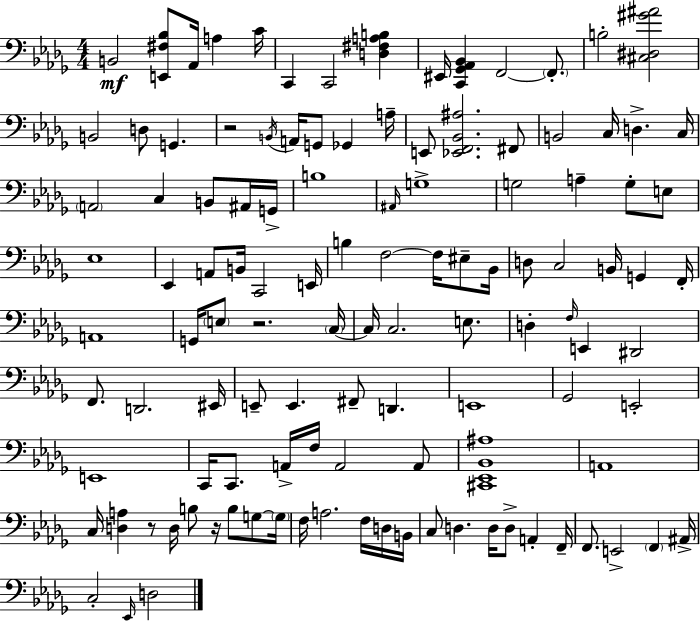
{
  \clef bass
  \numericTimeSignature
  \time 4/4
  \key bes \minor
  b,2\mf <e, fis bes>8 aes,16 a4 c'16 | c,4 c,2 <d fis a b>4 | eis,16 <c, ges, aes, bes,>4 f,2~ \parenthesize f,8.-. | b2-. <cis dis gis' ais'>2 | \break b,2 d8 g,4. | r2 \acciaccatura { b,16 } a,16 g,8 ges,4 a16-- | e,8 <ees, f, bes, ais>2. fis,8 | b,2 c16 d4.-> c16 | \break \parenthesize a,2 c4 b,8 ais,16 g,16-> | b1 | \grace { ais,16 } g1-> | g2 a4-- g8-. e8 | \break ees1 | ees,4 a,8 b,16 c,2 e,16 | b4 f2~ f16 eis8-- bes,16 | d8 c2 b,16 g,4 f,16-. | \break a,1 | g,16 \parenthesize e8 r2. \parenthesize c16~ | c16 c2. e8. | d4-. \grace { f16 } e,4 dis,2 | \break f,8. d,2. eis,16 | e,8-- e,4. fis,8-- d,4. | e,1 | ges,2 e,2-. | \break e,1 | c,16 c,8. a,16-> f16 a,2 a,8 | <cis, ees, bes, ais>1 | a,1 | \break c16 <d a>4 r8 d16 b8 r16 b8 g8~ \parenthesize g16 | f16 a2. f16 d16 b,16 | c8 d4. d16 d8-> a,4-. f,16-- | f,8. e,2-> \parenthesize f,4 ais,16-> | \break c2-. \grace { ees,16 } d2 | \bar "|."
}